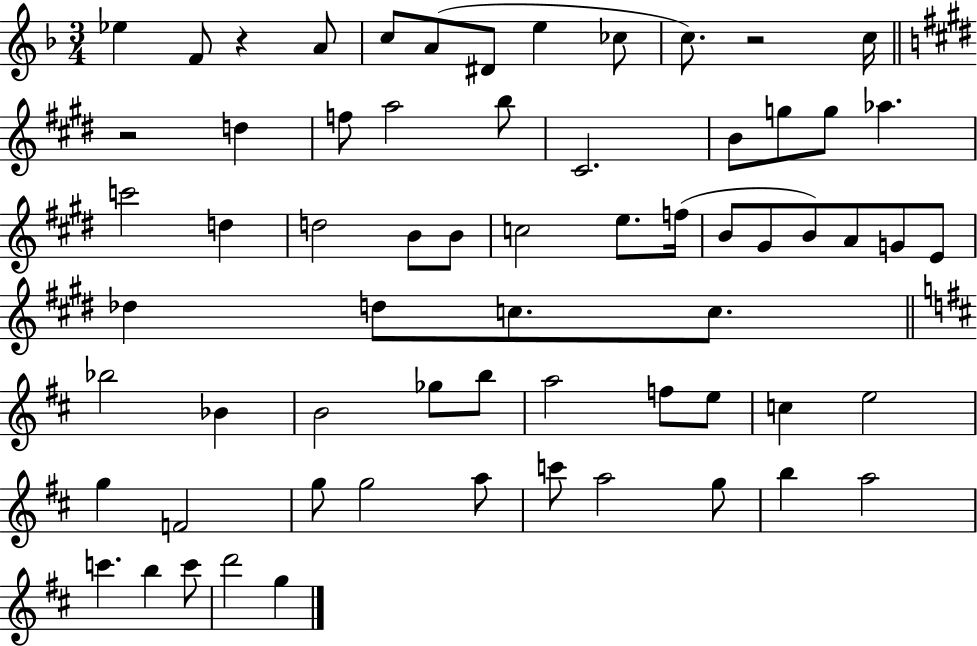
Eb5/q F4/e R/q A4/e C5/e A4/e D#4/e E5/q Cb5/e C5/e. R/h C5/s R/h D5/q F5/e A5/h B5/e C#4/h. B4/e G5/e G5/e Ab5/q. C6/h D5/q D5/h B4/e B4/e C5/h E5/e. F5/s B4/e G#4/e B4/e A4/e G4/e E4/e Db5/q D5/e C5/e. C5/e. Bb5/h Bb4/q B4/h Gb5/e B5/e A5/h F5/e E5/e C5/q E5/h G5/q F4/h G5/e G5/h A5/e C6/e A5/h G5/e B5/q A5/h C6/q. B5/q C6/e D6/h G5/q